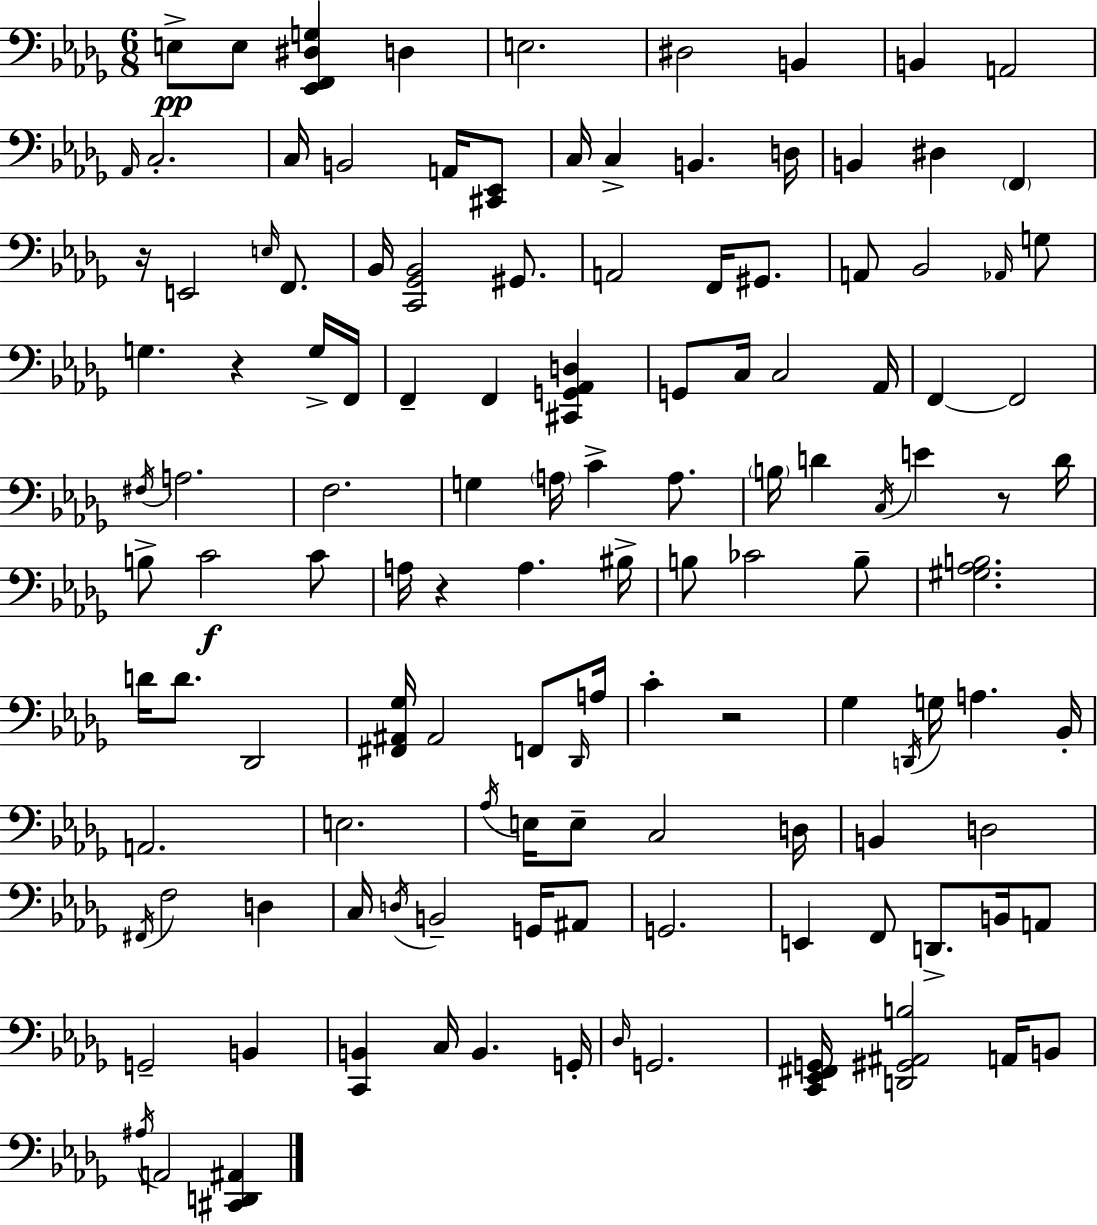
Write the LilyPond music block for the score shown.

{
  \clef bass
  \numericTimeSignature
  \time 6/8
  \key bes \minor
  e8->\pp e8 <ees, f, dis g>4 d4 | e2. | dis2 b,4 | b,4 a,2 | \break \grace { aes,16 } c2.-. | c16 b,2 a,16 <cis, ees,>8 | c16 c4-> b,4. d16 | b,4 dis4 \parenthesize f,4 | \break r16 e,2 \grace { e16 } f,8. | bes,16 <c, ges, bes,>2 gis,8. | a,2 f,16 gis,8. | a,8 bes,2 \grace { aes,16 } g8 | \break g4. r4 g16-> f,16 | f,4-- f,4 <cis, g, aes, d>4 | g,8 c16 c2 aes,16 | f,4~ f,2 | \break \acciaccatura { fis16 } a2. | f2. | g4 \parenthesize a16 c'4-> a8. | \parenthesize b16 d'4 \acciaccatura { c16 } e'4 r8 d'16 | \break b8-> c'2\f c'8 | a16 r4 a4. bis16-> | b8 ces'2 b8-- | <gis aes b>2. | \break d'16 d'8. des,2 | <fis, ais, ges>16 ais,2 f,8 \grace { des,16 } a16 | c'4-. r2 | ges4 \acciaccatura { d,16 } g16 a4. bes,16-. | \break a,2. | e2. | \acciaccatura { aes16 } e16 e8-- c2 d16 | b,4 d2 | \break \acciaccatura { fis,16 } f2 d4 | c16 \acciaccatura { d16 } b,2-- g,16 ais,8 | g,2. | e,4 f,8 d,8.-> b,16 a,8 | \break g,2-- b,4 | <c, b,>4 c16 b,4. g,16-. | \grace { des16 } g,2. | <c, ees, fis, g,>16 <d, gis, ais, b>2 a,16 b,8 | \break \acciaccatura { ais16 } a,2 <cis, d, ais,>4 | \bar "|."
}